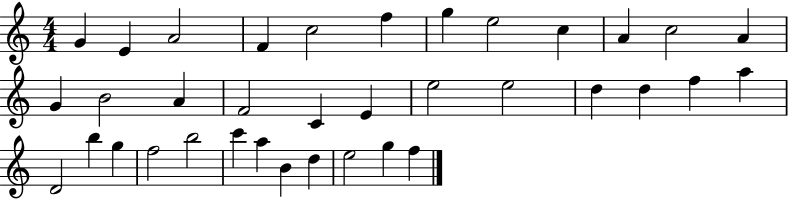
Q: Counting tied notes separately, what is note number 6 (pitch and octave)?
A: F5